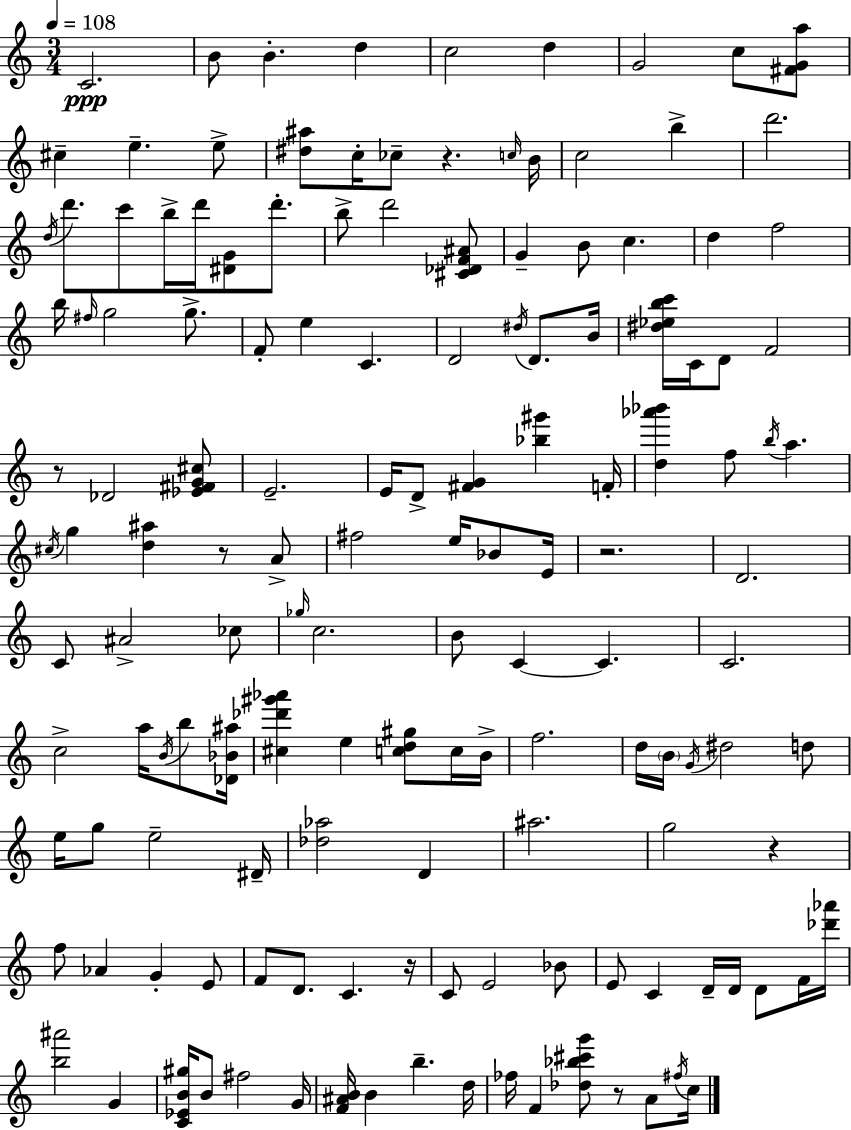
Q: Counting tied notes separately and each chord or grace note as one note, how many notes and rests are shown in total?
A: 144